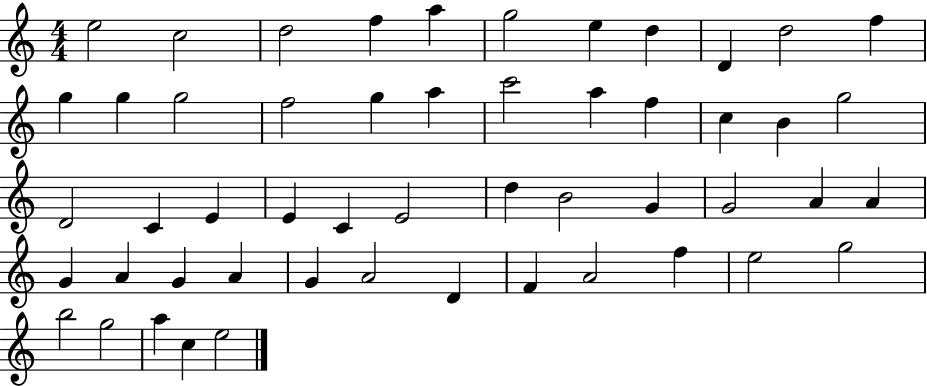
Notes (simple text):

E5/h C5/h D5/h F5/q A5/q G5/h E5/q D5/q D4/q D5/h F5/q G5/q G5/q G5/h F5/h G5/q A5/q C6/h A5/q F5/q C5/q B4/q G5/h D4/h C4/q E4/q E4/q C4/q E4/h D5/q B4/h G4/q G4/h A4/q A4/q G4/q A4/q G4/q A4/q G4/q A4/h D4/q F4/q A4/h F5/q E5/h G5/h B5/h G5/h A5/q C5/q E5/h